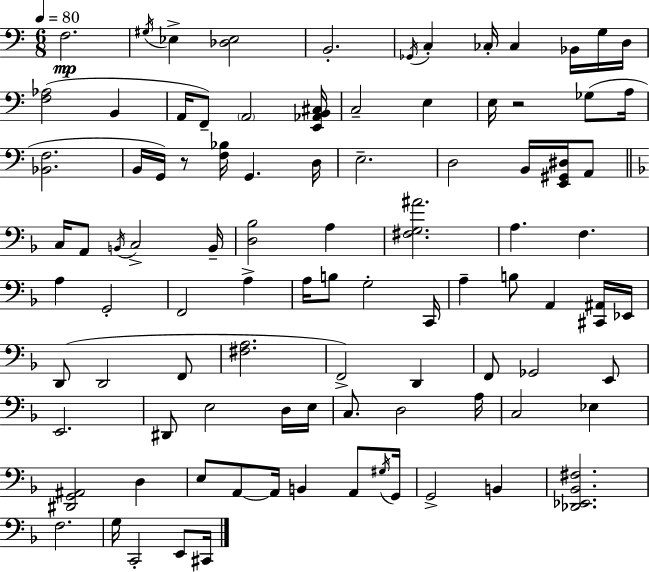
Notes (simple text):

F3/h. {G#3/s} Eb3/q [Db3,Eb3]/h B2/h. {Gb2/s} C3/q Cb3/s Cb3/q Bb2/s G3/s D3/s [F3,Ab3]/h B2/q A2/s F2/e A2/h [E2,Ab2,B2,C#3]/s C3/h E3/q E3/s R/h Gb3/e A3/s [Bb2,F3]/h. B2/s G2/s R/e [F3,Bb3]/s G2/q. D3/s E3/h. D3/h B2/s [E2,G#2,D#3]/s A2/e C3/s A2/e {B2/s} C3/h B2/s [D3,Bb3]/h A3/q [F#3,G3,A#4]/h. A3/q. F3/q. A3/q G2/h F2/h A3/q A3/s B3/e G3/h C2/s A3/q B3/e A2/q [C#2,A#2]/s Eb2/s D2/e D2/h F2/e [F#3,A3]/h. F2/h D2/q F2/e Gb2/h E2/e E2/h. D#2/e E3/h D3/s E3/s C3/e. D3/h A3/s C3/h Eb3/q [D#2,G2,A#2]/h D3/q E3/e A2/e A2/s B2/q A2/e {G#3/s} G2/s G2/h B2/q [Db2,Eb2,Bb2,F#3]/h. F3/h. G3/s C2/h E2/e C#2/s